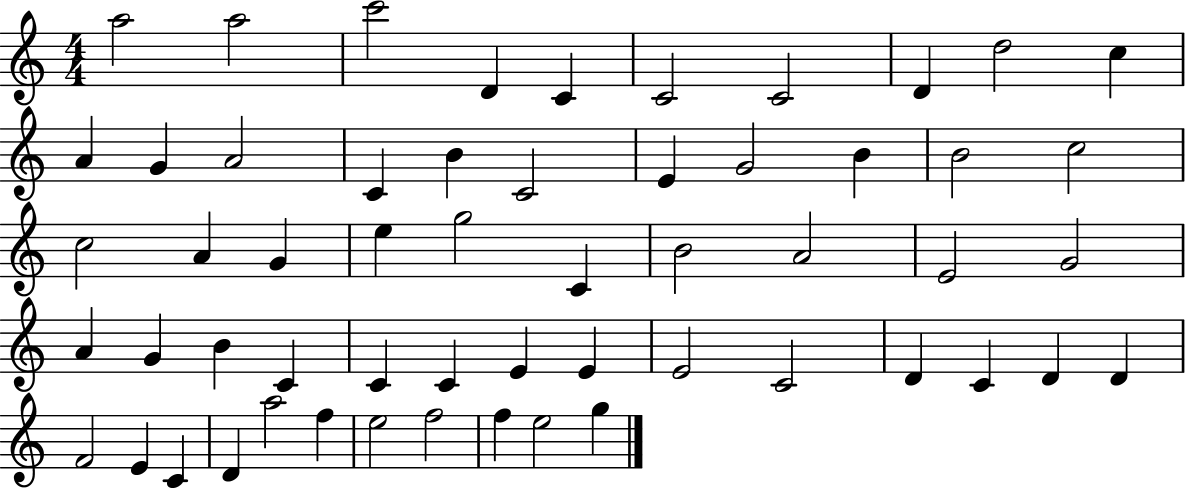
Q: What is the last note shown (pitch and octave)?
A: G5